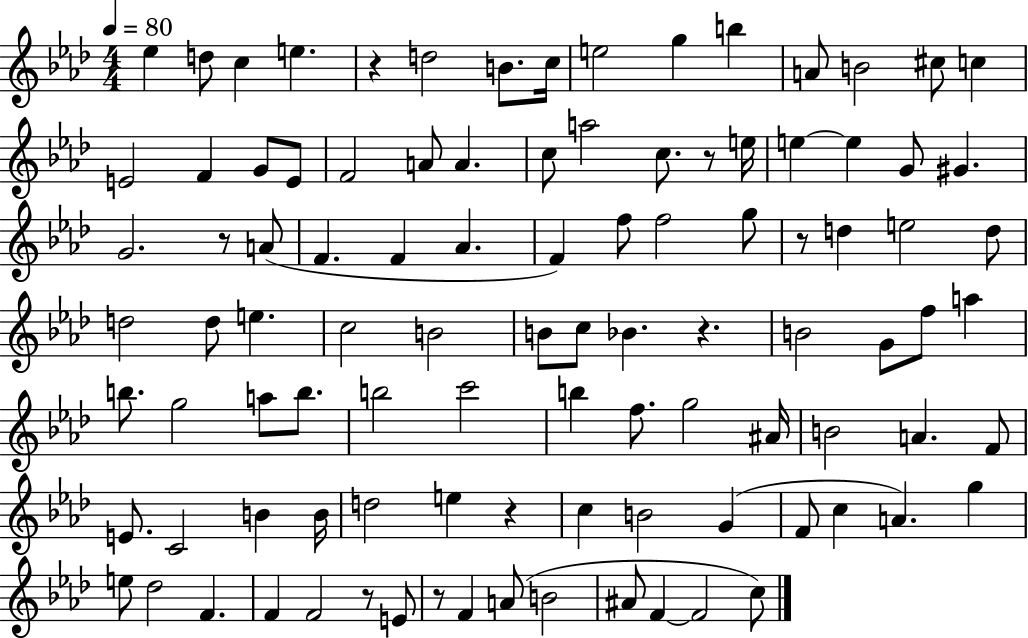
Eb5/q D5/e C5/q E5/q. R/q D5/h B4/e. C5/s E5/h G5/q B5/q A4/e B4/h C#5/e C5/q E4/h F4/q G4/e E4/e F4/h A4/e A4/q. C5/e A5/h C5/e. R/e E5/s E5/q E5/q G4/e G#4/q. G4/h. R/e A4/e F4/q. F4/q Ab4/q. F4/q F5/e F5/h G5/e R/e D5/q E5/h D5/e D5/h D5/e E5/q. C5/h B4/h B4/e C5/e Bb4/q. R/q. B4/h G4/e F5/e A5/q B5/e. G5/h A5/e B5/e. B5/h C6/h B5/q F5/e. G5/h A#4/s B4/h A4/q. F4/e E4/e. C4/h B4/q B4/s D5/h E5/q R/q C5/q B4/h G4/q F4/e C5/q A4/q. G5/q E5/e Db5/h F4/q. F4/q F4/h R/e E4/e R/e F4/q A4/e B4/h A#4/e F4/q F4/h C5/e